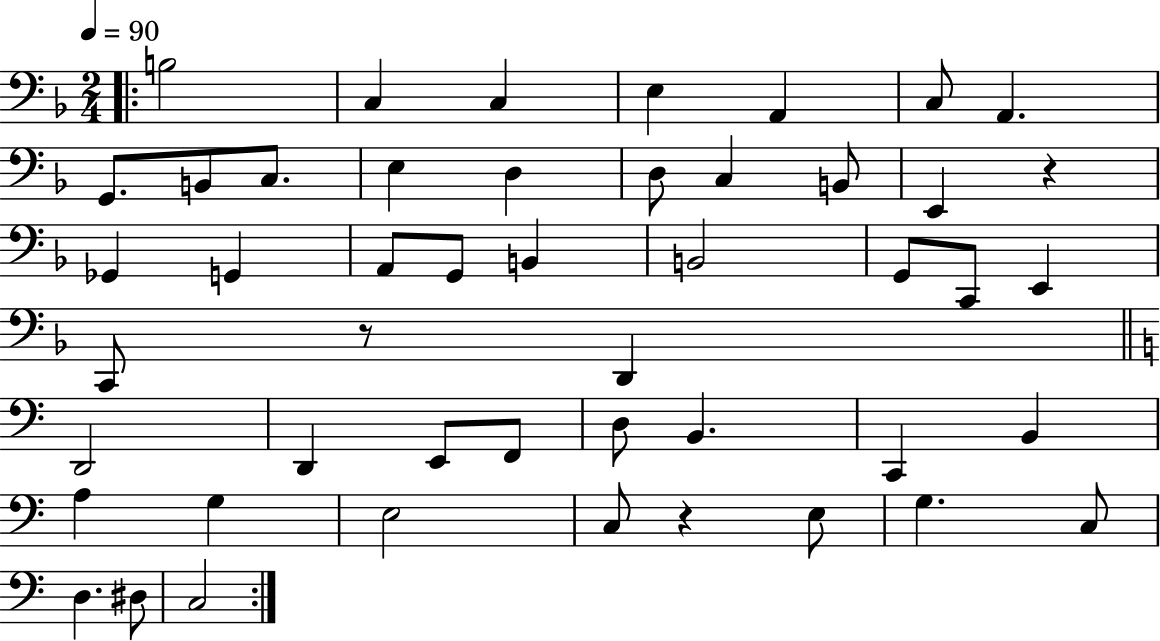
X:1
T:
M:2/4
L:1/8
Q:1/4=90
K:F clef=bass
|: =B,4 | C,2 C,2 | E,2 A,,2 | C, A,,3 |
G,,3/2 =B,, C,3/2 | E,2 D,2 | D, C,2 =B,, | E,,2 z2 |
_G,,2 =G,,2 | A,, G,, =B,,2 | =B,,4 | G,, C,, E,,2 |
C,, z D,,2 ||
K:C clef=bass
D,,4 | D,,2 E,, F,, | D, B,,3 | C,,2 B,,2 |
A,2 G,2 | E,4 | C, z2 E, | G,3 C, |
D,3 ^D, | C,4 :|